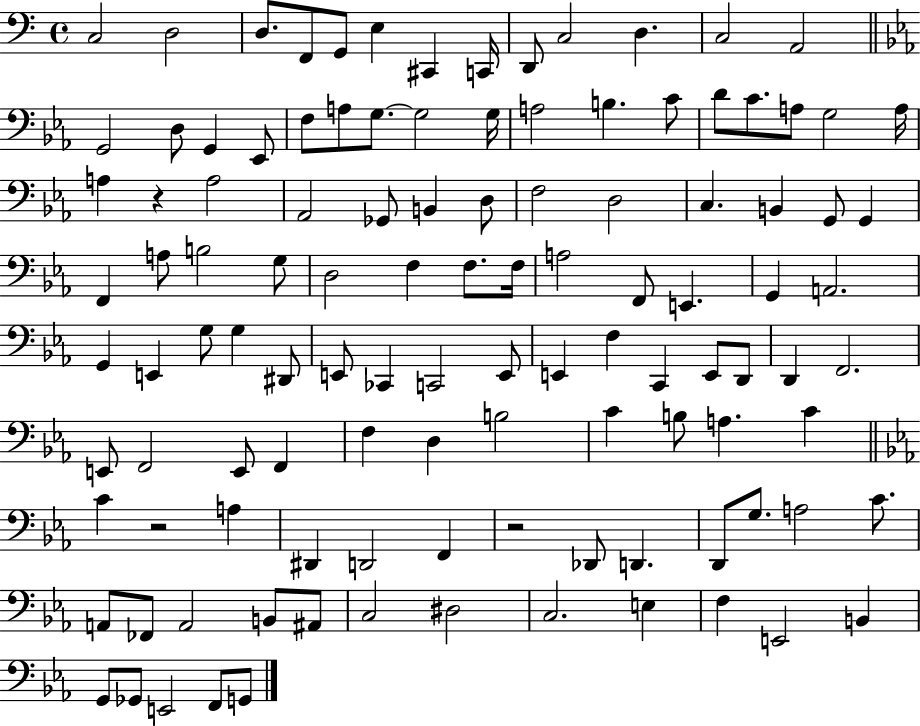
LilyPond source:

{
  \clef bass
  \time 4/4
  \defaultTimeSignature
  \key c \major
  c2 d2 | d8. f,8 g,8 e4 cis,4 c,16 | d,8 c2 d4. | c2 a,2 | \break \bar "||" \break \key c \minor g,2 d8 g,4 ees,8 | f8 a8 g8.~ g2 g16 | a2 b4. c'8 | d'8 c'8. a8 g2 a16 | \break a4 r4 a2 | aes,2 ges,8 b,4 d8 | f2 d2 | c4. b,4 g,8 g,4 | \break f,4 a8 b2 g8 | d2 f4 f8. f16 | a2 f,8 e,4. | g,4 a,2. | \break g,4 e,4 g8 g4 dis,8 | e,8 ces,4 c,2 e,8 | e,4 f4 c,4 e,8 d,8 | d,4 f,2. | \break e,8 f,2 e,8 f,4 | f4 d4 b2 | c'4 b8 a4. c'4 | \bar "||" \break \key c \minor c'4 r2 a4 | dis,4 d,2 f,4 | r2 des,8 d,4. | d,8 g8. a2 c'8. | \break a,8 fes,8 a,2 b,8 ais,8 | c2 dis2 | c2. e4 | f4 e,2 b,4 | \break g,8 ges,8 e,2 f,8 g,8 | \bar "|."
}